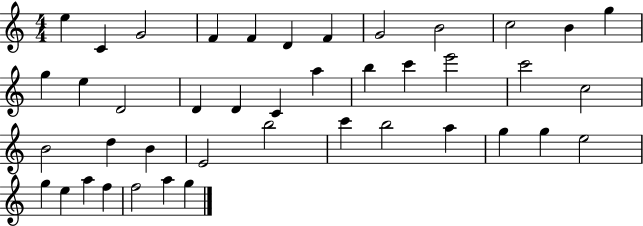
{
  \clef treble
  \numericTimeSignature
  \time 4/4
  \key c \major
  e''4 c'4 g'2 | f'4 f'4 d'4 f'4 | g'2 b'2 | c''2 b'4 g''4 | \break g''4 e''4 d'2 | d'4 d'4 c'4 a''4 | b''4 c'''4 e'''2 | c'''2 c''2 | \break b'2 d''4 b'4 | e'2 b''2 | c'''4 b''2 a''4 | g''4 g''4 e''2 | \break g''4 e''4 a''4 f''4 | f''2 a''4 g''4 | \bar "|."
}